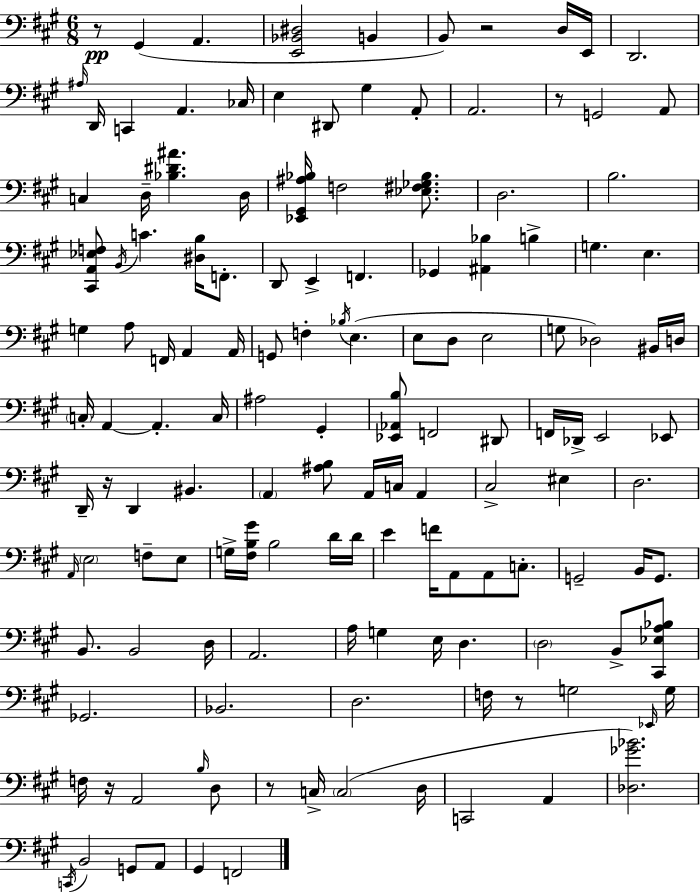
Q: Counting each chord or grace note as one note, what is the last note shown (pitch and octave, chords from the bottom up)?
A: F2